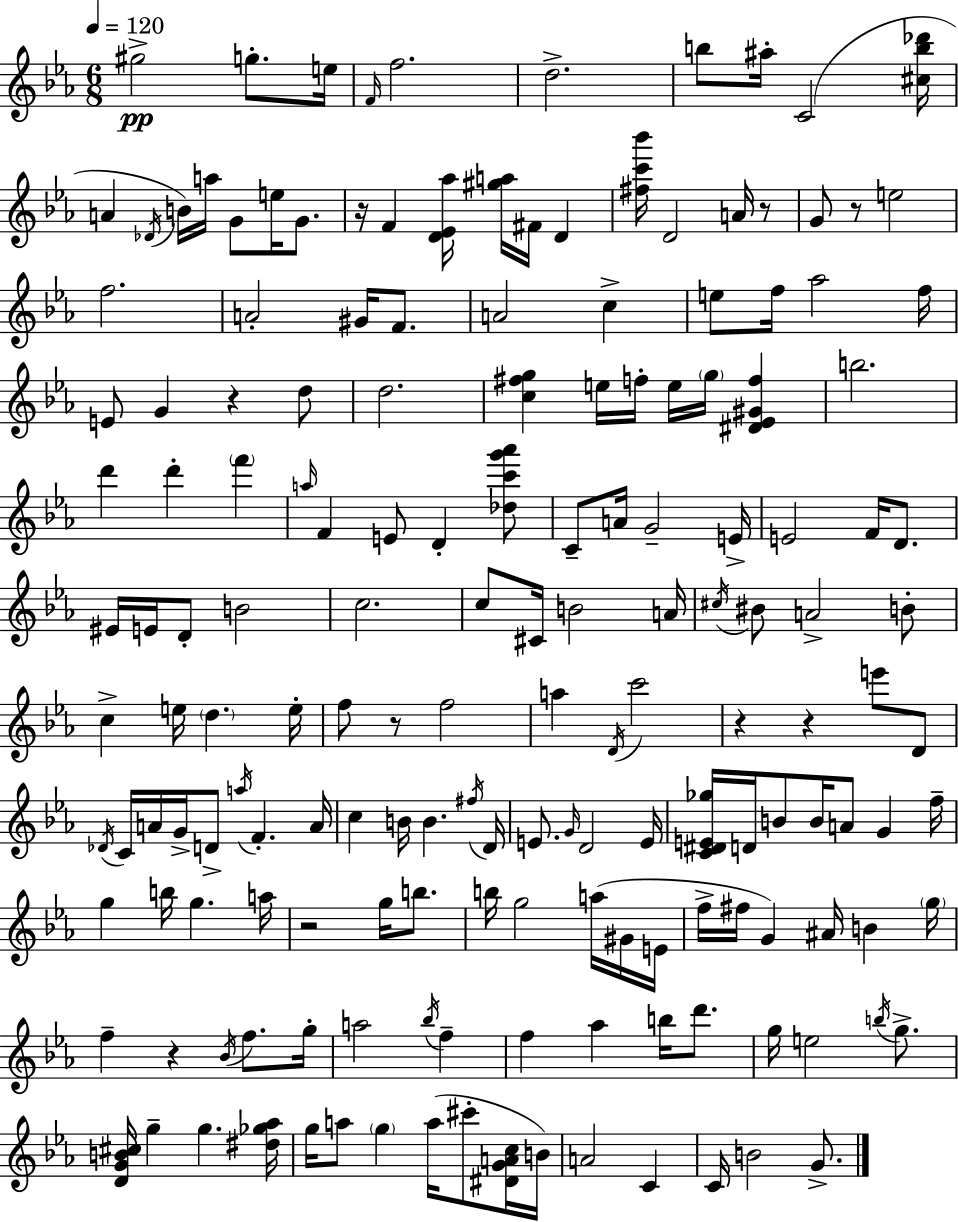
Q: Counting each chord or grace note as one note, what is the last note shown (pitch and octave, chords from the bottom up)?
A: G4